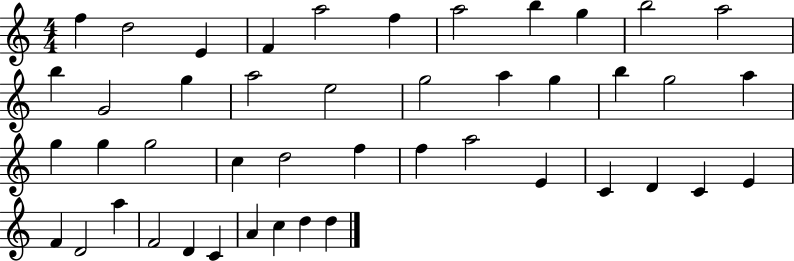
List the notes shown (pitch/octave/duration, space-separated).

F5/q D5/h E4/q F4/q A5/h F5/q A5/h B5/q G5/q B5/h A5/h B5/q G4/h G5/q A5/h E5/h G5/h A5/q G5/q B5/q G5/h A5/q G5/q G5/q G5/h C5/q D5/h F5/q F5/q A5/h E4/q C4/q D4/q C4/q E4/q F4/q D4/h A5/q F4/h D4/q C4/q A4/q C5/q D5/q D5/q